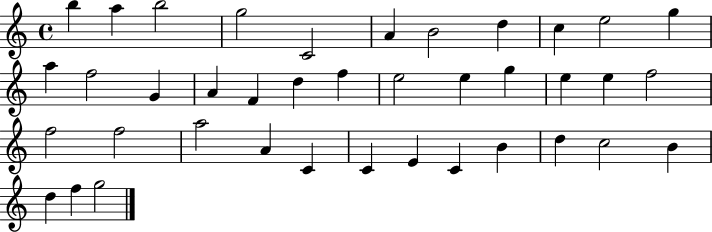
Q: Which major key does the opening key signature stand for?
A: C major